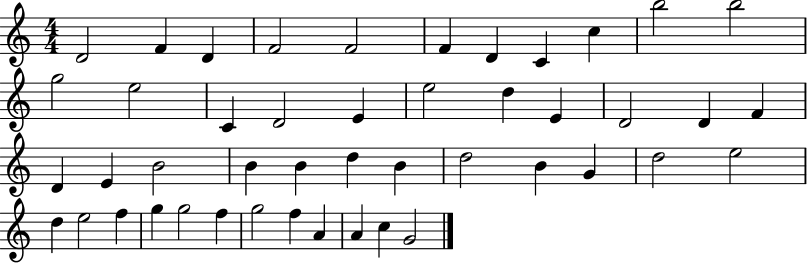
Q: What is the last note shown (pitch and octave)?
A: G4